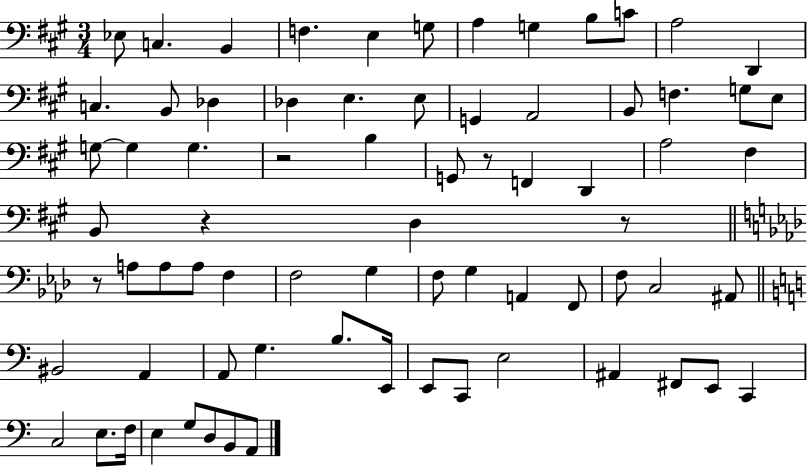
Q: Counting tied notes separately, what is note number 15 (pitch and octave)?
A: Db3